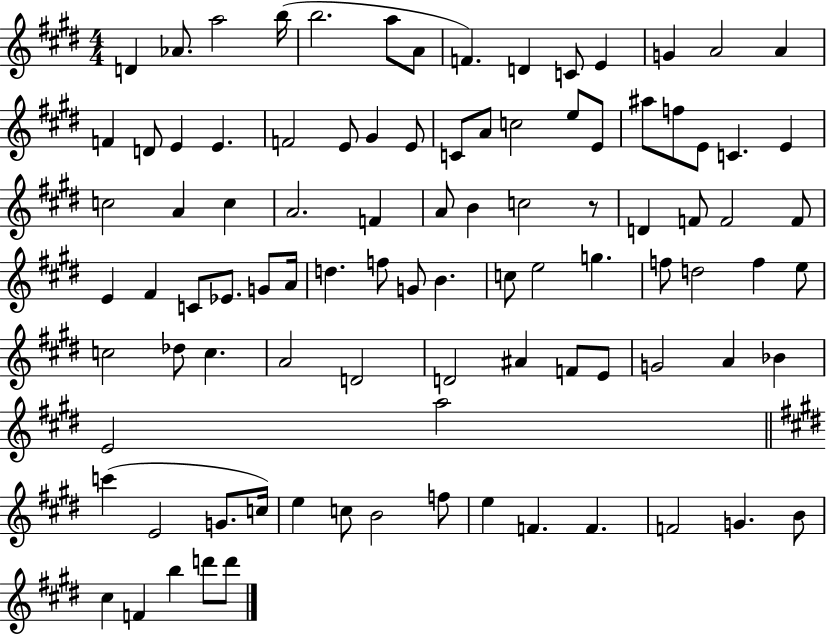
X:1
T:
M:4/4
L:1/8
K:E
=D2 _A3/2 =a4 (b/2 | b6 a A | =F3) =D2 =C E2 | =G2 A4 A2 |
=F2 =D E2 E3 | =F4 E G2 E | =C A =c4 e E | ^a =f E =C3 E2 |
=c4 A2 =c2 | A6 =F2 | A B2 =c4 z | =D2 =F =F4 =F |
E2 F2 =C _E3/2 =G A/2 | =d3 =f =G B3 | =c e4 =g3 | =f =d4 =f2 e |
=c4 _d =c3 | A4 =D4 | =D4 ^A2 =F E | =G4 A2 _B2 |
E4 a4 ||
K:E
(=c'2 E4 =G3/2 =c/2) | e2 =c B4 =f | e2 =F3 =F3 | =F4 =G3 B |
c2 =F2 b2 =d' =d' |]